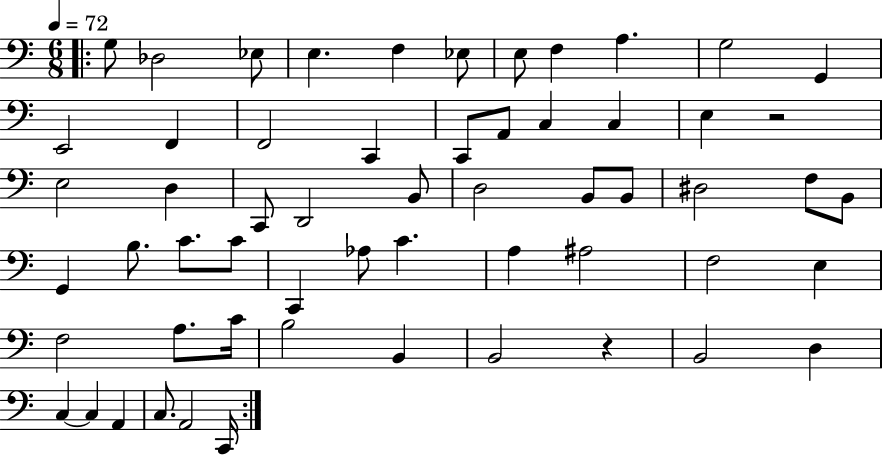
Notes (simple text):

G3/e Db3/h Eb3/e E3/q. F3/q Eb3/e E3/e F3/q A3/q. G3/h G2/q E2/h F2/q F2/h C2/q C2/e A2/e C3/q C3/q E3/q R/h E3/h D3/q C2/e D2/h B2/e D3/h B2/e B2/e D#3/h F3/e B2/e G2/q B3/e. C4/e. C4/e C2/q Ab3/e C4/q. A3/q A#3/h F3/h E3/q F3/h A3/e. C4/s B3/h B2/q B2/h R/q B2/h D3/q C3/q C3/q A2/q C3/e. A2/h C2/s